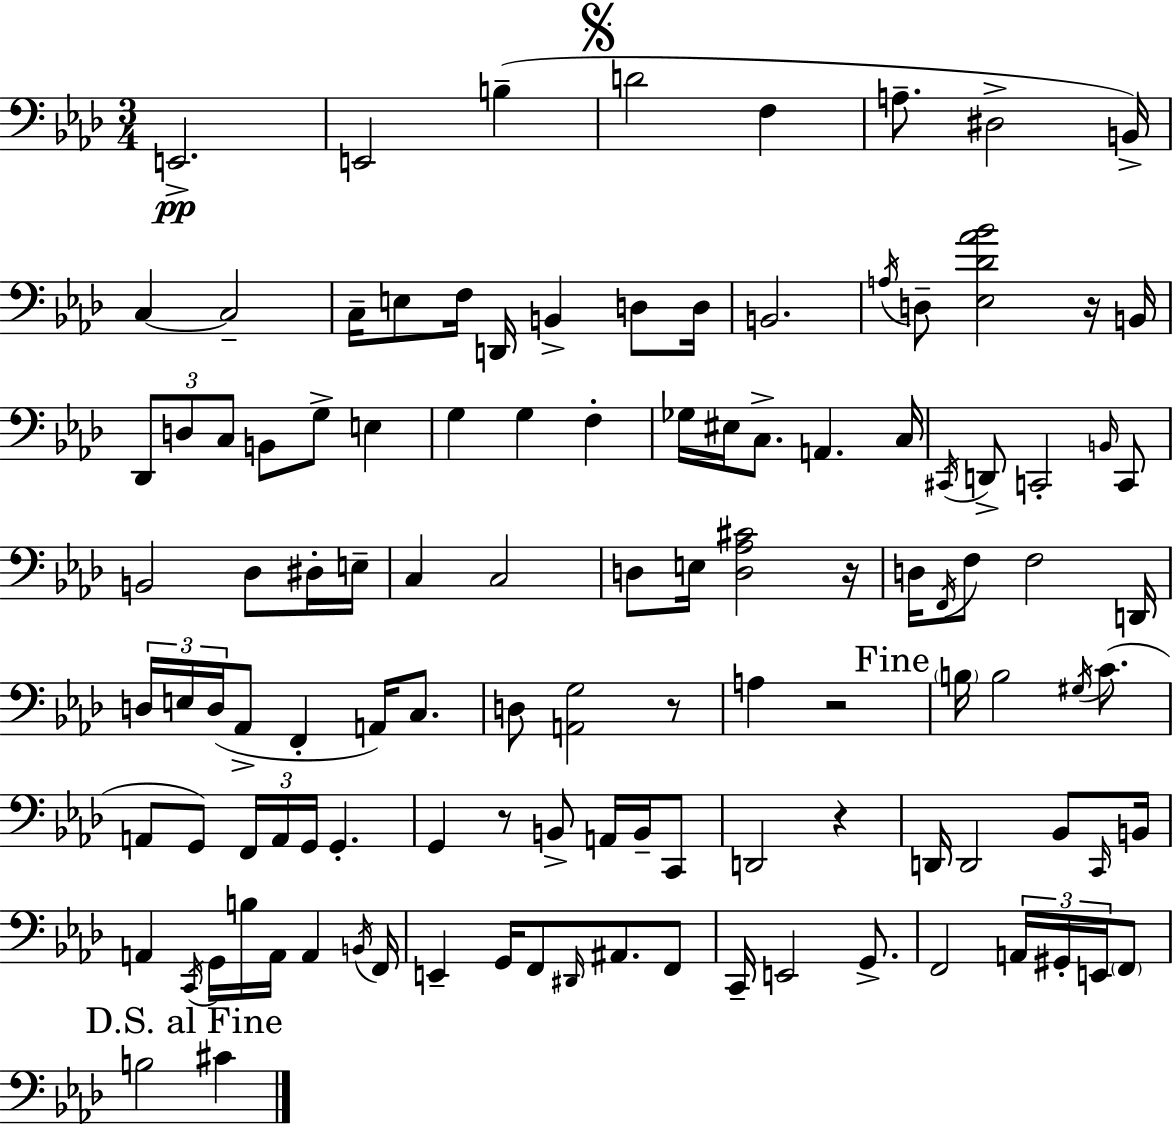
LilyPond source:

{
  \clef bass
  \numericTimeSignature
  \time 3/4
  \key f \minor
  e,2.->\pp | e,2 b4--( | \mark \markup { \musicglyph "scripts.segno" } d'2 f4 | a8.-- dis2-> b,16->) | \break c4~ c2-- | c16-- e8 f16 d,16 b,4-> d8 d16 | b,2. | \acciaccatura { a16 } d8-- <ees des' aes' bes'>2 r16 b,16 | \break \tuplet 3/2 { des,8 d8 c8 } b,8 g8-> e4 | g4 g4 f4-. | ges16 eis16 c8.-> a,4. c16 | \acciaccatura { cis,16 } d,8-> c,2-. \grace { b,16 } c,8 | \break b,2 des8 dis16-. e16-- | c4 c2 | d8 e16 <d aes cis'>2 r16 | d16 \acciaccatura { f,16 } f8 f2 d,16 | \break \tuplet 3/2 { d16 e16 d16( } aes,8-> f,4-. a,16) c8. | d8 <a, g>2 r8 | a4 r2 | \once \override Score.RehearsalMark.break-visibility = #begin-of-line-invisible \once \override Score.RehearsalMark.self-alignment-X = #RIGHT \mark "Fine" \parenthesize b16 b2 \acciaccatura { gis16 }( c'8. | \break a,8 g,8) \tuplet 3/2 { f,16 a,16 g,16 } g,4.-. | g,4 r8 b,8-> a,16 b,16-- c,8 | d,2 r4 | d,16 d,2 bes,8 \grace { c,16 } b,16 | \break a,4 \acciaccatura { c,16 } g,16 b16 a,16 a,4 \acciaccatura { b,16 } f,16 | e,4-- g,16 f,8 \grace { dis,16 } ais,8. f,8 | c,16-- e,2 g,8.-> | f,2 \tuplet 3/2 { a,16 gis,16-. e,16 } \parenthesize f,8 | \break b2 cis'4 | \once \override Score.RehearsalMark.break-visibility = #begin-of-line-invisible \once \override Score.RehearsalMark.self-alignment-X = #RIGHT \mark "D.S. al Fine" \bar "|."
}